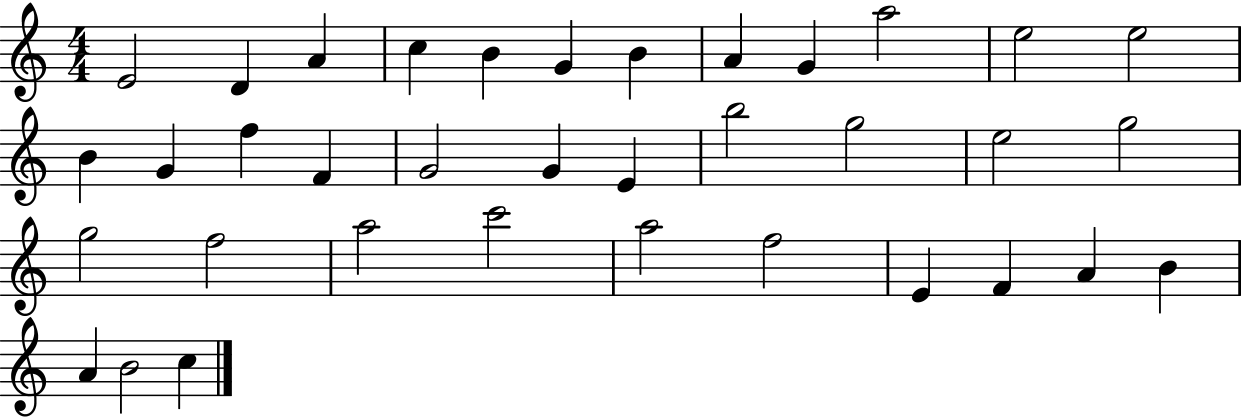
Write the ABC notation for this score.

X:1
T:
M:4/4
L:1/8
K:C
E4 D2 A2 | c2 B2 G2 B2 | A2 G2 a4 | e4 e4 |
B2 G2 f2 F2 | G4 G2 E2 | b4 g4 | e4 g4 |
g4 f4 | a4 c'4 | a4 f4 | E2 F2 A2 B2 |
A2 B4 c2 |]